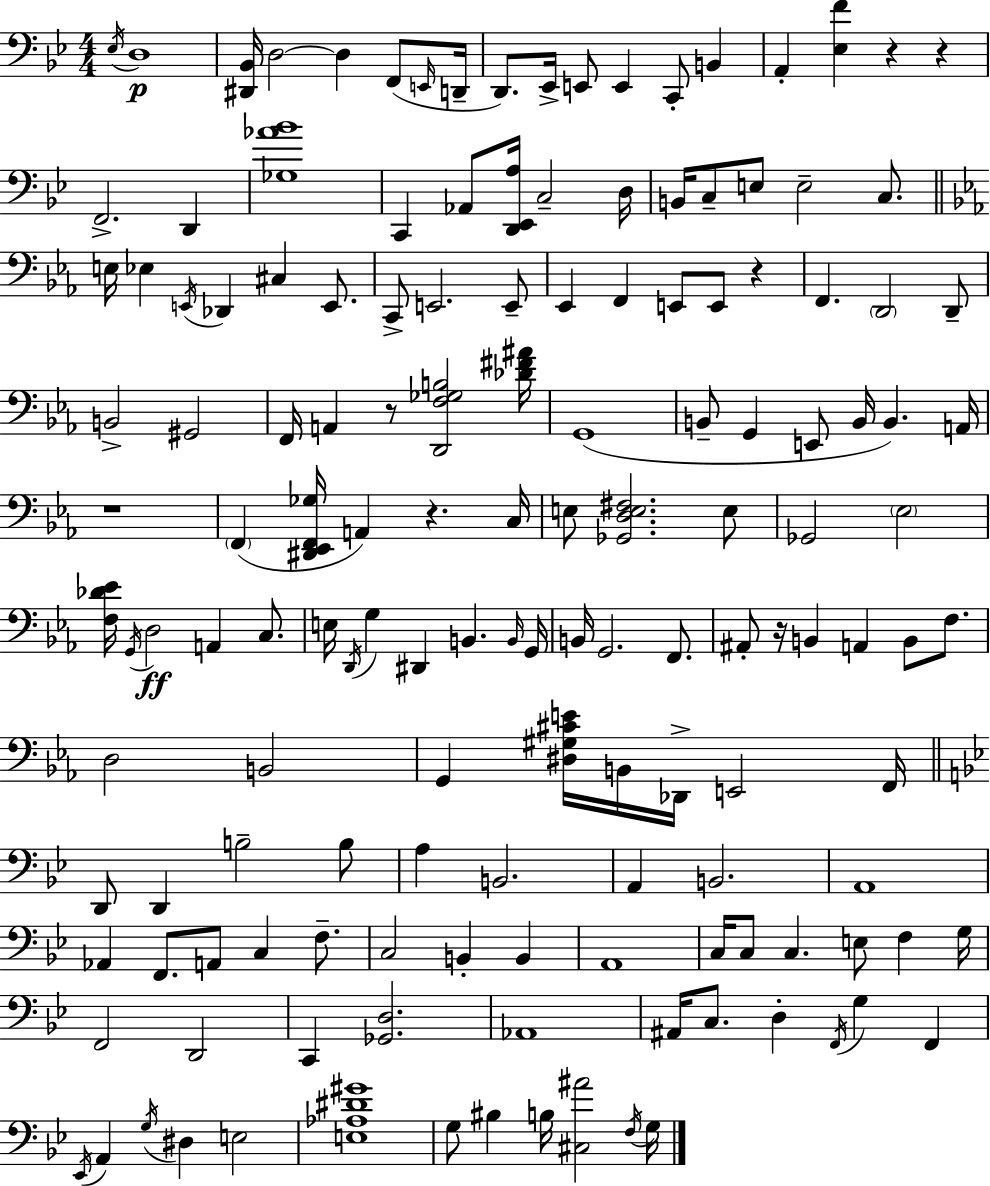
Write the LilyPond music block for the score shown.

{
  \clef bass
  \numericTimeSignature
  \time 4/4
  \key bes \major
  \acciaccatura { ees16 }\p d1 | <dis, bes,>16 d2~ d4 f,8( \grace { e,16 } d,16-- | d,8.) ees,16-> e,8 e,4 c,8-. b,4 | a,4-. <ees f'>4 r4 r4 | \break f,2.-> d,4 | <ges aes' bes'>1 | c,4 aes,8 <d, ees, a>16 c2-- d16 | b,16 c8-- e8 e2-- c8. | \break \bar "||" \break \key ees \major e16 ees4 \acciaccatura { e,16 } des,4 cis4 e,8. | c,8-> e,2. e,8-- | ees,4 f,4 e,8 e,8 r4 | f,4. \parenthesize d,2 d,8-- | \break b,2-> gis,2 | f,16 a,4 r8 <d, f ges b>2 <des' fis' ais'>16 | g,1( | b,8-- g,4 e,8 b,16 b,4.) a,16 | \break r1 | \parenthesize f,4( <dis, ees, f, ges>16 a,4) r4. c16 | e8 <ges, d e fis>2. e8 | ges,2 \parenthesize ees2 | \break <f des' ees'>16 \acciaccatura { g,16 }\ff d2 a,4 c8. | e16 \acciaccatura { d,16 } g4 dis,4 b,4. \grace { b,16 } g,16 | b,16 g,2. f,8. | ais,8-. r16 b,4 a,4 b,8 f8. | \break d2 b,2 | g,4 <dis gis cis' e'>16 b,16 des,16-> e,2 f,16 | \bar "||" \break \key g \minor d,8 d,4 b2-- b8 | a4 b,2. | a,4 b,2. | a,1 | \break aes,4 f,8. a,8 c4 f8.-- | c2 b,4-. b,4 | a,1 | c16 c8 c4. e8 f4 g16 | \break f,2 d,2 | c,4 <ges, d>2. | aes,1 | ais,16 c8. d4-. \acciaccatura { f,16 } g4 f,4 | \break \acciaccatura { ees,16 } a,4 \acciaccatura { g16 } dis4 e2 | <e aes dis' gis'>1 | g8 bis4 b16 <cis ais'>2 \acciaccatura { f16 } g16 | \bar "|."
}